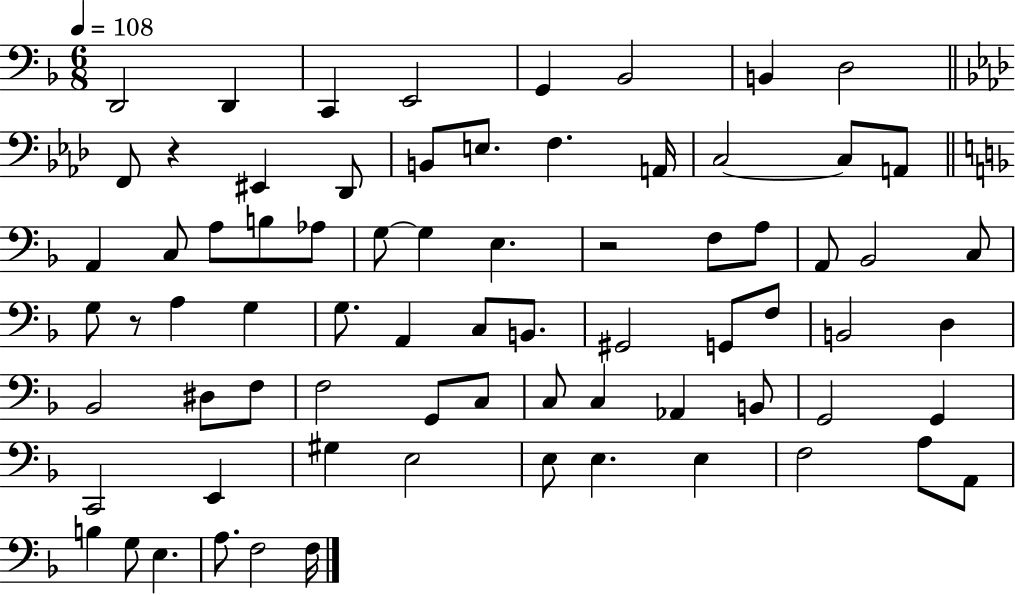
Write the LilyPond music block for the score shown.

{
  \clef bass
  \numericTimeSignature
  \time 6/8
  \key f \major
  \tempo 4 = 108
  d,2 d,4 | c,4 e,2 | g,4 bes,2 | b,4 d2 | \break \bar "||" \break \key aes \major f,8 r4 eis,4 des,8 | b,8 e8. f4. a,16 | c2~ c8 a,8 | \bar "||" \break \key f \major a,4 c8 a8 b8 aes8 | g8~ g4 e4. | r2 f8 a8 | a,8 bes,2 c8 | \break g8 r8 a4 g4 | g8. a,4 c8 b,8. | gis,2 g,8 f8 | b,2 d4 | \break bes,2 dis8 f8 | f2 g,8 c8 | c8 c4 aes,4 b,8 | g,2 g,4 | \break c,2 e,4 | gis4 e2 | e8 e4. e4 | f2 a8 a,8 | \break b4 g8 e4. | a8. f2 f16 | \bar "|."
}